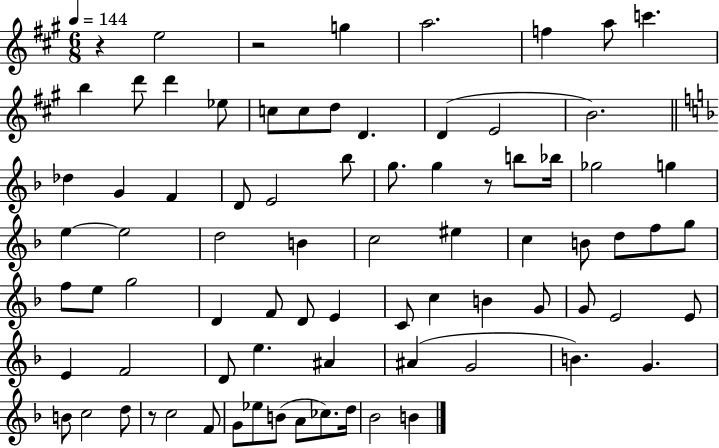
R/q E5/h R/h G5/q A5/h. F5/q A5/e C6/q. B5/q D6/e D6/q Eb5/e C5/e C5/e D5/e D4/q. D4/q E4/h B4/h. Db5/q G4/q F4/q D4/e E4/h Bb5/e G5/e. G5/q R/e B5/e Bb5/s Gb5/h G5/q E5/q E5/h D5/h B4/q C5/h E#5/q C5/q B4/e D5/e F5/e G5/e F5/e E5/e G5/h D4/q F4/e D4/e E4/q C4/e C5/q B4/q G4/e G4/e E4/h E4/e E4/q F4/h D4/e E5/q. A#4/q A#4/q G4/h B4/q. G4/q. B4/e C5/h D5/e R/e C5/h F4/e G4/e Eb5/e B4/e A4/e Cb5/e. D5/s Bb4/h B4/q